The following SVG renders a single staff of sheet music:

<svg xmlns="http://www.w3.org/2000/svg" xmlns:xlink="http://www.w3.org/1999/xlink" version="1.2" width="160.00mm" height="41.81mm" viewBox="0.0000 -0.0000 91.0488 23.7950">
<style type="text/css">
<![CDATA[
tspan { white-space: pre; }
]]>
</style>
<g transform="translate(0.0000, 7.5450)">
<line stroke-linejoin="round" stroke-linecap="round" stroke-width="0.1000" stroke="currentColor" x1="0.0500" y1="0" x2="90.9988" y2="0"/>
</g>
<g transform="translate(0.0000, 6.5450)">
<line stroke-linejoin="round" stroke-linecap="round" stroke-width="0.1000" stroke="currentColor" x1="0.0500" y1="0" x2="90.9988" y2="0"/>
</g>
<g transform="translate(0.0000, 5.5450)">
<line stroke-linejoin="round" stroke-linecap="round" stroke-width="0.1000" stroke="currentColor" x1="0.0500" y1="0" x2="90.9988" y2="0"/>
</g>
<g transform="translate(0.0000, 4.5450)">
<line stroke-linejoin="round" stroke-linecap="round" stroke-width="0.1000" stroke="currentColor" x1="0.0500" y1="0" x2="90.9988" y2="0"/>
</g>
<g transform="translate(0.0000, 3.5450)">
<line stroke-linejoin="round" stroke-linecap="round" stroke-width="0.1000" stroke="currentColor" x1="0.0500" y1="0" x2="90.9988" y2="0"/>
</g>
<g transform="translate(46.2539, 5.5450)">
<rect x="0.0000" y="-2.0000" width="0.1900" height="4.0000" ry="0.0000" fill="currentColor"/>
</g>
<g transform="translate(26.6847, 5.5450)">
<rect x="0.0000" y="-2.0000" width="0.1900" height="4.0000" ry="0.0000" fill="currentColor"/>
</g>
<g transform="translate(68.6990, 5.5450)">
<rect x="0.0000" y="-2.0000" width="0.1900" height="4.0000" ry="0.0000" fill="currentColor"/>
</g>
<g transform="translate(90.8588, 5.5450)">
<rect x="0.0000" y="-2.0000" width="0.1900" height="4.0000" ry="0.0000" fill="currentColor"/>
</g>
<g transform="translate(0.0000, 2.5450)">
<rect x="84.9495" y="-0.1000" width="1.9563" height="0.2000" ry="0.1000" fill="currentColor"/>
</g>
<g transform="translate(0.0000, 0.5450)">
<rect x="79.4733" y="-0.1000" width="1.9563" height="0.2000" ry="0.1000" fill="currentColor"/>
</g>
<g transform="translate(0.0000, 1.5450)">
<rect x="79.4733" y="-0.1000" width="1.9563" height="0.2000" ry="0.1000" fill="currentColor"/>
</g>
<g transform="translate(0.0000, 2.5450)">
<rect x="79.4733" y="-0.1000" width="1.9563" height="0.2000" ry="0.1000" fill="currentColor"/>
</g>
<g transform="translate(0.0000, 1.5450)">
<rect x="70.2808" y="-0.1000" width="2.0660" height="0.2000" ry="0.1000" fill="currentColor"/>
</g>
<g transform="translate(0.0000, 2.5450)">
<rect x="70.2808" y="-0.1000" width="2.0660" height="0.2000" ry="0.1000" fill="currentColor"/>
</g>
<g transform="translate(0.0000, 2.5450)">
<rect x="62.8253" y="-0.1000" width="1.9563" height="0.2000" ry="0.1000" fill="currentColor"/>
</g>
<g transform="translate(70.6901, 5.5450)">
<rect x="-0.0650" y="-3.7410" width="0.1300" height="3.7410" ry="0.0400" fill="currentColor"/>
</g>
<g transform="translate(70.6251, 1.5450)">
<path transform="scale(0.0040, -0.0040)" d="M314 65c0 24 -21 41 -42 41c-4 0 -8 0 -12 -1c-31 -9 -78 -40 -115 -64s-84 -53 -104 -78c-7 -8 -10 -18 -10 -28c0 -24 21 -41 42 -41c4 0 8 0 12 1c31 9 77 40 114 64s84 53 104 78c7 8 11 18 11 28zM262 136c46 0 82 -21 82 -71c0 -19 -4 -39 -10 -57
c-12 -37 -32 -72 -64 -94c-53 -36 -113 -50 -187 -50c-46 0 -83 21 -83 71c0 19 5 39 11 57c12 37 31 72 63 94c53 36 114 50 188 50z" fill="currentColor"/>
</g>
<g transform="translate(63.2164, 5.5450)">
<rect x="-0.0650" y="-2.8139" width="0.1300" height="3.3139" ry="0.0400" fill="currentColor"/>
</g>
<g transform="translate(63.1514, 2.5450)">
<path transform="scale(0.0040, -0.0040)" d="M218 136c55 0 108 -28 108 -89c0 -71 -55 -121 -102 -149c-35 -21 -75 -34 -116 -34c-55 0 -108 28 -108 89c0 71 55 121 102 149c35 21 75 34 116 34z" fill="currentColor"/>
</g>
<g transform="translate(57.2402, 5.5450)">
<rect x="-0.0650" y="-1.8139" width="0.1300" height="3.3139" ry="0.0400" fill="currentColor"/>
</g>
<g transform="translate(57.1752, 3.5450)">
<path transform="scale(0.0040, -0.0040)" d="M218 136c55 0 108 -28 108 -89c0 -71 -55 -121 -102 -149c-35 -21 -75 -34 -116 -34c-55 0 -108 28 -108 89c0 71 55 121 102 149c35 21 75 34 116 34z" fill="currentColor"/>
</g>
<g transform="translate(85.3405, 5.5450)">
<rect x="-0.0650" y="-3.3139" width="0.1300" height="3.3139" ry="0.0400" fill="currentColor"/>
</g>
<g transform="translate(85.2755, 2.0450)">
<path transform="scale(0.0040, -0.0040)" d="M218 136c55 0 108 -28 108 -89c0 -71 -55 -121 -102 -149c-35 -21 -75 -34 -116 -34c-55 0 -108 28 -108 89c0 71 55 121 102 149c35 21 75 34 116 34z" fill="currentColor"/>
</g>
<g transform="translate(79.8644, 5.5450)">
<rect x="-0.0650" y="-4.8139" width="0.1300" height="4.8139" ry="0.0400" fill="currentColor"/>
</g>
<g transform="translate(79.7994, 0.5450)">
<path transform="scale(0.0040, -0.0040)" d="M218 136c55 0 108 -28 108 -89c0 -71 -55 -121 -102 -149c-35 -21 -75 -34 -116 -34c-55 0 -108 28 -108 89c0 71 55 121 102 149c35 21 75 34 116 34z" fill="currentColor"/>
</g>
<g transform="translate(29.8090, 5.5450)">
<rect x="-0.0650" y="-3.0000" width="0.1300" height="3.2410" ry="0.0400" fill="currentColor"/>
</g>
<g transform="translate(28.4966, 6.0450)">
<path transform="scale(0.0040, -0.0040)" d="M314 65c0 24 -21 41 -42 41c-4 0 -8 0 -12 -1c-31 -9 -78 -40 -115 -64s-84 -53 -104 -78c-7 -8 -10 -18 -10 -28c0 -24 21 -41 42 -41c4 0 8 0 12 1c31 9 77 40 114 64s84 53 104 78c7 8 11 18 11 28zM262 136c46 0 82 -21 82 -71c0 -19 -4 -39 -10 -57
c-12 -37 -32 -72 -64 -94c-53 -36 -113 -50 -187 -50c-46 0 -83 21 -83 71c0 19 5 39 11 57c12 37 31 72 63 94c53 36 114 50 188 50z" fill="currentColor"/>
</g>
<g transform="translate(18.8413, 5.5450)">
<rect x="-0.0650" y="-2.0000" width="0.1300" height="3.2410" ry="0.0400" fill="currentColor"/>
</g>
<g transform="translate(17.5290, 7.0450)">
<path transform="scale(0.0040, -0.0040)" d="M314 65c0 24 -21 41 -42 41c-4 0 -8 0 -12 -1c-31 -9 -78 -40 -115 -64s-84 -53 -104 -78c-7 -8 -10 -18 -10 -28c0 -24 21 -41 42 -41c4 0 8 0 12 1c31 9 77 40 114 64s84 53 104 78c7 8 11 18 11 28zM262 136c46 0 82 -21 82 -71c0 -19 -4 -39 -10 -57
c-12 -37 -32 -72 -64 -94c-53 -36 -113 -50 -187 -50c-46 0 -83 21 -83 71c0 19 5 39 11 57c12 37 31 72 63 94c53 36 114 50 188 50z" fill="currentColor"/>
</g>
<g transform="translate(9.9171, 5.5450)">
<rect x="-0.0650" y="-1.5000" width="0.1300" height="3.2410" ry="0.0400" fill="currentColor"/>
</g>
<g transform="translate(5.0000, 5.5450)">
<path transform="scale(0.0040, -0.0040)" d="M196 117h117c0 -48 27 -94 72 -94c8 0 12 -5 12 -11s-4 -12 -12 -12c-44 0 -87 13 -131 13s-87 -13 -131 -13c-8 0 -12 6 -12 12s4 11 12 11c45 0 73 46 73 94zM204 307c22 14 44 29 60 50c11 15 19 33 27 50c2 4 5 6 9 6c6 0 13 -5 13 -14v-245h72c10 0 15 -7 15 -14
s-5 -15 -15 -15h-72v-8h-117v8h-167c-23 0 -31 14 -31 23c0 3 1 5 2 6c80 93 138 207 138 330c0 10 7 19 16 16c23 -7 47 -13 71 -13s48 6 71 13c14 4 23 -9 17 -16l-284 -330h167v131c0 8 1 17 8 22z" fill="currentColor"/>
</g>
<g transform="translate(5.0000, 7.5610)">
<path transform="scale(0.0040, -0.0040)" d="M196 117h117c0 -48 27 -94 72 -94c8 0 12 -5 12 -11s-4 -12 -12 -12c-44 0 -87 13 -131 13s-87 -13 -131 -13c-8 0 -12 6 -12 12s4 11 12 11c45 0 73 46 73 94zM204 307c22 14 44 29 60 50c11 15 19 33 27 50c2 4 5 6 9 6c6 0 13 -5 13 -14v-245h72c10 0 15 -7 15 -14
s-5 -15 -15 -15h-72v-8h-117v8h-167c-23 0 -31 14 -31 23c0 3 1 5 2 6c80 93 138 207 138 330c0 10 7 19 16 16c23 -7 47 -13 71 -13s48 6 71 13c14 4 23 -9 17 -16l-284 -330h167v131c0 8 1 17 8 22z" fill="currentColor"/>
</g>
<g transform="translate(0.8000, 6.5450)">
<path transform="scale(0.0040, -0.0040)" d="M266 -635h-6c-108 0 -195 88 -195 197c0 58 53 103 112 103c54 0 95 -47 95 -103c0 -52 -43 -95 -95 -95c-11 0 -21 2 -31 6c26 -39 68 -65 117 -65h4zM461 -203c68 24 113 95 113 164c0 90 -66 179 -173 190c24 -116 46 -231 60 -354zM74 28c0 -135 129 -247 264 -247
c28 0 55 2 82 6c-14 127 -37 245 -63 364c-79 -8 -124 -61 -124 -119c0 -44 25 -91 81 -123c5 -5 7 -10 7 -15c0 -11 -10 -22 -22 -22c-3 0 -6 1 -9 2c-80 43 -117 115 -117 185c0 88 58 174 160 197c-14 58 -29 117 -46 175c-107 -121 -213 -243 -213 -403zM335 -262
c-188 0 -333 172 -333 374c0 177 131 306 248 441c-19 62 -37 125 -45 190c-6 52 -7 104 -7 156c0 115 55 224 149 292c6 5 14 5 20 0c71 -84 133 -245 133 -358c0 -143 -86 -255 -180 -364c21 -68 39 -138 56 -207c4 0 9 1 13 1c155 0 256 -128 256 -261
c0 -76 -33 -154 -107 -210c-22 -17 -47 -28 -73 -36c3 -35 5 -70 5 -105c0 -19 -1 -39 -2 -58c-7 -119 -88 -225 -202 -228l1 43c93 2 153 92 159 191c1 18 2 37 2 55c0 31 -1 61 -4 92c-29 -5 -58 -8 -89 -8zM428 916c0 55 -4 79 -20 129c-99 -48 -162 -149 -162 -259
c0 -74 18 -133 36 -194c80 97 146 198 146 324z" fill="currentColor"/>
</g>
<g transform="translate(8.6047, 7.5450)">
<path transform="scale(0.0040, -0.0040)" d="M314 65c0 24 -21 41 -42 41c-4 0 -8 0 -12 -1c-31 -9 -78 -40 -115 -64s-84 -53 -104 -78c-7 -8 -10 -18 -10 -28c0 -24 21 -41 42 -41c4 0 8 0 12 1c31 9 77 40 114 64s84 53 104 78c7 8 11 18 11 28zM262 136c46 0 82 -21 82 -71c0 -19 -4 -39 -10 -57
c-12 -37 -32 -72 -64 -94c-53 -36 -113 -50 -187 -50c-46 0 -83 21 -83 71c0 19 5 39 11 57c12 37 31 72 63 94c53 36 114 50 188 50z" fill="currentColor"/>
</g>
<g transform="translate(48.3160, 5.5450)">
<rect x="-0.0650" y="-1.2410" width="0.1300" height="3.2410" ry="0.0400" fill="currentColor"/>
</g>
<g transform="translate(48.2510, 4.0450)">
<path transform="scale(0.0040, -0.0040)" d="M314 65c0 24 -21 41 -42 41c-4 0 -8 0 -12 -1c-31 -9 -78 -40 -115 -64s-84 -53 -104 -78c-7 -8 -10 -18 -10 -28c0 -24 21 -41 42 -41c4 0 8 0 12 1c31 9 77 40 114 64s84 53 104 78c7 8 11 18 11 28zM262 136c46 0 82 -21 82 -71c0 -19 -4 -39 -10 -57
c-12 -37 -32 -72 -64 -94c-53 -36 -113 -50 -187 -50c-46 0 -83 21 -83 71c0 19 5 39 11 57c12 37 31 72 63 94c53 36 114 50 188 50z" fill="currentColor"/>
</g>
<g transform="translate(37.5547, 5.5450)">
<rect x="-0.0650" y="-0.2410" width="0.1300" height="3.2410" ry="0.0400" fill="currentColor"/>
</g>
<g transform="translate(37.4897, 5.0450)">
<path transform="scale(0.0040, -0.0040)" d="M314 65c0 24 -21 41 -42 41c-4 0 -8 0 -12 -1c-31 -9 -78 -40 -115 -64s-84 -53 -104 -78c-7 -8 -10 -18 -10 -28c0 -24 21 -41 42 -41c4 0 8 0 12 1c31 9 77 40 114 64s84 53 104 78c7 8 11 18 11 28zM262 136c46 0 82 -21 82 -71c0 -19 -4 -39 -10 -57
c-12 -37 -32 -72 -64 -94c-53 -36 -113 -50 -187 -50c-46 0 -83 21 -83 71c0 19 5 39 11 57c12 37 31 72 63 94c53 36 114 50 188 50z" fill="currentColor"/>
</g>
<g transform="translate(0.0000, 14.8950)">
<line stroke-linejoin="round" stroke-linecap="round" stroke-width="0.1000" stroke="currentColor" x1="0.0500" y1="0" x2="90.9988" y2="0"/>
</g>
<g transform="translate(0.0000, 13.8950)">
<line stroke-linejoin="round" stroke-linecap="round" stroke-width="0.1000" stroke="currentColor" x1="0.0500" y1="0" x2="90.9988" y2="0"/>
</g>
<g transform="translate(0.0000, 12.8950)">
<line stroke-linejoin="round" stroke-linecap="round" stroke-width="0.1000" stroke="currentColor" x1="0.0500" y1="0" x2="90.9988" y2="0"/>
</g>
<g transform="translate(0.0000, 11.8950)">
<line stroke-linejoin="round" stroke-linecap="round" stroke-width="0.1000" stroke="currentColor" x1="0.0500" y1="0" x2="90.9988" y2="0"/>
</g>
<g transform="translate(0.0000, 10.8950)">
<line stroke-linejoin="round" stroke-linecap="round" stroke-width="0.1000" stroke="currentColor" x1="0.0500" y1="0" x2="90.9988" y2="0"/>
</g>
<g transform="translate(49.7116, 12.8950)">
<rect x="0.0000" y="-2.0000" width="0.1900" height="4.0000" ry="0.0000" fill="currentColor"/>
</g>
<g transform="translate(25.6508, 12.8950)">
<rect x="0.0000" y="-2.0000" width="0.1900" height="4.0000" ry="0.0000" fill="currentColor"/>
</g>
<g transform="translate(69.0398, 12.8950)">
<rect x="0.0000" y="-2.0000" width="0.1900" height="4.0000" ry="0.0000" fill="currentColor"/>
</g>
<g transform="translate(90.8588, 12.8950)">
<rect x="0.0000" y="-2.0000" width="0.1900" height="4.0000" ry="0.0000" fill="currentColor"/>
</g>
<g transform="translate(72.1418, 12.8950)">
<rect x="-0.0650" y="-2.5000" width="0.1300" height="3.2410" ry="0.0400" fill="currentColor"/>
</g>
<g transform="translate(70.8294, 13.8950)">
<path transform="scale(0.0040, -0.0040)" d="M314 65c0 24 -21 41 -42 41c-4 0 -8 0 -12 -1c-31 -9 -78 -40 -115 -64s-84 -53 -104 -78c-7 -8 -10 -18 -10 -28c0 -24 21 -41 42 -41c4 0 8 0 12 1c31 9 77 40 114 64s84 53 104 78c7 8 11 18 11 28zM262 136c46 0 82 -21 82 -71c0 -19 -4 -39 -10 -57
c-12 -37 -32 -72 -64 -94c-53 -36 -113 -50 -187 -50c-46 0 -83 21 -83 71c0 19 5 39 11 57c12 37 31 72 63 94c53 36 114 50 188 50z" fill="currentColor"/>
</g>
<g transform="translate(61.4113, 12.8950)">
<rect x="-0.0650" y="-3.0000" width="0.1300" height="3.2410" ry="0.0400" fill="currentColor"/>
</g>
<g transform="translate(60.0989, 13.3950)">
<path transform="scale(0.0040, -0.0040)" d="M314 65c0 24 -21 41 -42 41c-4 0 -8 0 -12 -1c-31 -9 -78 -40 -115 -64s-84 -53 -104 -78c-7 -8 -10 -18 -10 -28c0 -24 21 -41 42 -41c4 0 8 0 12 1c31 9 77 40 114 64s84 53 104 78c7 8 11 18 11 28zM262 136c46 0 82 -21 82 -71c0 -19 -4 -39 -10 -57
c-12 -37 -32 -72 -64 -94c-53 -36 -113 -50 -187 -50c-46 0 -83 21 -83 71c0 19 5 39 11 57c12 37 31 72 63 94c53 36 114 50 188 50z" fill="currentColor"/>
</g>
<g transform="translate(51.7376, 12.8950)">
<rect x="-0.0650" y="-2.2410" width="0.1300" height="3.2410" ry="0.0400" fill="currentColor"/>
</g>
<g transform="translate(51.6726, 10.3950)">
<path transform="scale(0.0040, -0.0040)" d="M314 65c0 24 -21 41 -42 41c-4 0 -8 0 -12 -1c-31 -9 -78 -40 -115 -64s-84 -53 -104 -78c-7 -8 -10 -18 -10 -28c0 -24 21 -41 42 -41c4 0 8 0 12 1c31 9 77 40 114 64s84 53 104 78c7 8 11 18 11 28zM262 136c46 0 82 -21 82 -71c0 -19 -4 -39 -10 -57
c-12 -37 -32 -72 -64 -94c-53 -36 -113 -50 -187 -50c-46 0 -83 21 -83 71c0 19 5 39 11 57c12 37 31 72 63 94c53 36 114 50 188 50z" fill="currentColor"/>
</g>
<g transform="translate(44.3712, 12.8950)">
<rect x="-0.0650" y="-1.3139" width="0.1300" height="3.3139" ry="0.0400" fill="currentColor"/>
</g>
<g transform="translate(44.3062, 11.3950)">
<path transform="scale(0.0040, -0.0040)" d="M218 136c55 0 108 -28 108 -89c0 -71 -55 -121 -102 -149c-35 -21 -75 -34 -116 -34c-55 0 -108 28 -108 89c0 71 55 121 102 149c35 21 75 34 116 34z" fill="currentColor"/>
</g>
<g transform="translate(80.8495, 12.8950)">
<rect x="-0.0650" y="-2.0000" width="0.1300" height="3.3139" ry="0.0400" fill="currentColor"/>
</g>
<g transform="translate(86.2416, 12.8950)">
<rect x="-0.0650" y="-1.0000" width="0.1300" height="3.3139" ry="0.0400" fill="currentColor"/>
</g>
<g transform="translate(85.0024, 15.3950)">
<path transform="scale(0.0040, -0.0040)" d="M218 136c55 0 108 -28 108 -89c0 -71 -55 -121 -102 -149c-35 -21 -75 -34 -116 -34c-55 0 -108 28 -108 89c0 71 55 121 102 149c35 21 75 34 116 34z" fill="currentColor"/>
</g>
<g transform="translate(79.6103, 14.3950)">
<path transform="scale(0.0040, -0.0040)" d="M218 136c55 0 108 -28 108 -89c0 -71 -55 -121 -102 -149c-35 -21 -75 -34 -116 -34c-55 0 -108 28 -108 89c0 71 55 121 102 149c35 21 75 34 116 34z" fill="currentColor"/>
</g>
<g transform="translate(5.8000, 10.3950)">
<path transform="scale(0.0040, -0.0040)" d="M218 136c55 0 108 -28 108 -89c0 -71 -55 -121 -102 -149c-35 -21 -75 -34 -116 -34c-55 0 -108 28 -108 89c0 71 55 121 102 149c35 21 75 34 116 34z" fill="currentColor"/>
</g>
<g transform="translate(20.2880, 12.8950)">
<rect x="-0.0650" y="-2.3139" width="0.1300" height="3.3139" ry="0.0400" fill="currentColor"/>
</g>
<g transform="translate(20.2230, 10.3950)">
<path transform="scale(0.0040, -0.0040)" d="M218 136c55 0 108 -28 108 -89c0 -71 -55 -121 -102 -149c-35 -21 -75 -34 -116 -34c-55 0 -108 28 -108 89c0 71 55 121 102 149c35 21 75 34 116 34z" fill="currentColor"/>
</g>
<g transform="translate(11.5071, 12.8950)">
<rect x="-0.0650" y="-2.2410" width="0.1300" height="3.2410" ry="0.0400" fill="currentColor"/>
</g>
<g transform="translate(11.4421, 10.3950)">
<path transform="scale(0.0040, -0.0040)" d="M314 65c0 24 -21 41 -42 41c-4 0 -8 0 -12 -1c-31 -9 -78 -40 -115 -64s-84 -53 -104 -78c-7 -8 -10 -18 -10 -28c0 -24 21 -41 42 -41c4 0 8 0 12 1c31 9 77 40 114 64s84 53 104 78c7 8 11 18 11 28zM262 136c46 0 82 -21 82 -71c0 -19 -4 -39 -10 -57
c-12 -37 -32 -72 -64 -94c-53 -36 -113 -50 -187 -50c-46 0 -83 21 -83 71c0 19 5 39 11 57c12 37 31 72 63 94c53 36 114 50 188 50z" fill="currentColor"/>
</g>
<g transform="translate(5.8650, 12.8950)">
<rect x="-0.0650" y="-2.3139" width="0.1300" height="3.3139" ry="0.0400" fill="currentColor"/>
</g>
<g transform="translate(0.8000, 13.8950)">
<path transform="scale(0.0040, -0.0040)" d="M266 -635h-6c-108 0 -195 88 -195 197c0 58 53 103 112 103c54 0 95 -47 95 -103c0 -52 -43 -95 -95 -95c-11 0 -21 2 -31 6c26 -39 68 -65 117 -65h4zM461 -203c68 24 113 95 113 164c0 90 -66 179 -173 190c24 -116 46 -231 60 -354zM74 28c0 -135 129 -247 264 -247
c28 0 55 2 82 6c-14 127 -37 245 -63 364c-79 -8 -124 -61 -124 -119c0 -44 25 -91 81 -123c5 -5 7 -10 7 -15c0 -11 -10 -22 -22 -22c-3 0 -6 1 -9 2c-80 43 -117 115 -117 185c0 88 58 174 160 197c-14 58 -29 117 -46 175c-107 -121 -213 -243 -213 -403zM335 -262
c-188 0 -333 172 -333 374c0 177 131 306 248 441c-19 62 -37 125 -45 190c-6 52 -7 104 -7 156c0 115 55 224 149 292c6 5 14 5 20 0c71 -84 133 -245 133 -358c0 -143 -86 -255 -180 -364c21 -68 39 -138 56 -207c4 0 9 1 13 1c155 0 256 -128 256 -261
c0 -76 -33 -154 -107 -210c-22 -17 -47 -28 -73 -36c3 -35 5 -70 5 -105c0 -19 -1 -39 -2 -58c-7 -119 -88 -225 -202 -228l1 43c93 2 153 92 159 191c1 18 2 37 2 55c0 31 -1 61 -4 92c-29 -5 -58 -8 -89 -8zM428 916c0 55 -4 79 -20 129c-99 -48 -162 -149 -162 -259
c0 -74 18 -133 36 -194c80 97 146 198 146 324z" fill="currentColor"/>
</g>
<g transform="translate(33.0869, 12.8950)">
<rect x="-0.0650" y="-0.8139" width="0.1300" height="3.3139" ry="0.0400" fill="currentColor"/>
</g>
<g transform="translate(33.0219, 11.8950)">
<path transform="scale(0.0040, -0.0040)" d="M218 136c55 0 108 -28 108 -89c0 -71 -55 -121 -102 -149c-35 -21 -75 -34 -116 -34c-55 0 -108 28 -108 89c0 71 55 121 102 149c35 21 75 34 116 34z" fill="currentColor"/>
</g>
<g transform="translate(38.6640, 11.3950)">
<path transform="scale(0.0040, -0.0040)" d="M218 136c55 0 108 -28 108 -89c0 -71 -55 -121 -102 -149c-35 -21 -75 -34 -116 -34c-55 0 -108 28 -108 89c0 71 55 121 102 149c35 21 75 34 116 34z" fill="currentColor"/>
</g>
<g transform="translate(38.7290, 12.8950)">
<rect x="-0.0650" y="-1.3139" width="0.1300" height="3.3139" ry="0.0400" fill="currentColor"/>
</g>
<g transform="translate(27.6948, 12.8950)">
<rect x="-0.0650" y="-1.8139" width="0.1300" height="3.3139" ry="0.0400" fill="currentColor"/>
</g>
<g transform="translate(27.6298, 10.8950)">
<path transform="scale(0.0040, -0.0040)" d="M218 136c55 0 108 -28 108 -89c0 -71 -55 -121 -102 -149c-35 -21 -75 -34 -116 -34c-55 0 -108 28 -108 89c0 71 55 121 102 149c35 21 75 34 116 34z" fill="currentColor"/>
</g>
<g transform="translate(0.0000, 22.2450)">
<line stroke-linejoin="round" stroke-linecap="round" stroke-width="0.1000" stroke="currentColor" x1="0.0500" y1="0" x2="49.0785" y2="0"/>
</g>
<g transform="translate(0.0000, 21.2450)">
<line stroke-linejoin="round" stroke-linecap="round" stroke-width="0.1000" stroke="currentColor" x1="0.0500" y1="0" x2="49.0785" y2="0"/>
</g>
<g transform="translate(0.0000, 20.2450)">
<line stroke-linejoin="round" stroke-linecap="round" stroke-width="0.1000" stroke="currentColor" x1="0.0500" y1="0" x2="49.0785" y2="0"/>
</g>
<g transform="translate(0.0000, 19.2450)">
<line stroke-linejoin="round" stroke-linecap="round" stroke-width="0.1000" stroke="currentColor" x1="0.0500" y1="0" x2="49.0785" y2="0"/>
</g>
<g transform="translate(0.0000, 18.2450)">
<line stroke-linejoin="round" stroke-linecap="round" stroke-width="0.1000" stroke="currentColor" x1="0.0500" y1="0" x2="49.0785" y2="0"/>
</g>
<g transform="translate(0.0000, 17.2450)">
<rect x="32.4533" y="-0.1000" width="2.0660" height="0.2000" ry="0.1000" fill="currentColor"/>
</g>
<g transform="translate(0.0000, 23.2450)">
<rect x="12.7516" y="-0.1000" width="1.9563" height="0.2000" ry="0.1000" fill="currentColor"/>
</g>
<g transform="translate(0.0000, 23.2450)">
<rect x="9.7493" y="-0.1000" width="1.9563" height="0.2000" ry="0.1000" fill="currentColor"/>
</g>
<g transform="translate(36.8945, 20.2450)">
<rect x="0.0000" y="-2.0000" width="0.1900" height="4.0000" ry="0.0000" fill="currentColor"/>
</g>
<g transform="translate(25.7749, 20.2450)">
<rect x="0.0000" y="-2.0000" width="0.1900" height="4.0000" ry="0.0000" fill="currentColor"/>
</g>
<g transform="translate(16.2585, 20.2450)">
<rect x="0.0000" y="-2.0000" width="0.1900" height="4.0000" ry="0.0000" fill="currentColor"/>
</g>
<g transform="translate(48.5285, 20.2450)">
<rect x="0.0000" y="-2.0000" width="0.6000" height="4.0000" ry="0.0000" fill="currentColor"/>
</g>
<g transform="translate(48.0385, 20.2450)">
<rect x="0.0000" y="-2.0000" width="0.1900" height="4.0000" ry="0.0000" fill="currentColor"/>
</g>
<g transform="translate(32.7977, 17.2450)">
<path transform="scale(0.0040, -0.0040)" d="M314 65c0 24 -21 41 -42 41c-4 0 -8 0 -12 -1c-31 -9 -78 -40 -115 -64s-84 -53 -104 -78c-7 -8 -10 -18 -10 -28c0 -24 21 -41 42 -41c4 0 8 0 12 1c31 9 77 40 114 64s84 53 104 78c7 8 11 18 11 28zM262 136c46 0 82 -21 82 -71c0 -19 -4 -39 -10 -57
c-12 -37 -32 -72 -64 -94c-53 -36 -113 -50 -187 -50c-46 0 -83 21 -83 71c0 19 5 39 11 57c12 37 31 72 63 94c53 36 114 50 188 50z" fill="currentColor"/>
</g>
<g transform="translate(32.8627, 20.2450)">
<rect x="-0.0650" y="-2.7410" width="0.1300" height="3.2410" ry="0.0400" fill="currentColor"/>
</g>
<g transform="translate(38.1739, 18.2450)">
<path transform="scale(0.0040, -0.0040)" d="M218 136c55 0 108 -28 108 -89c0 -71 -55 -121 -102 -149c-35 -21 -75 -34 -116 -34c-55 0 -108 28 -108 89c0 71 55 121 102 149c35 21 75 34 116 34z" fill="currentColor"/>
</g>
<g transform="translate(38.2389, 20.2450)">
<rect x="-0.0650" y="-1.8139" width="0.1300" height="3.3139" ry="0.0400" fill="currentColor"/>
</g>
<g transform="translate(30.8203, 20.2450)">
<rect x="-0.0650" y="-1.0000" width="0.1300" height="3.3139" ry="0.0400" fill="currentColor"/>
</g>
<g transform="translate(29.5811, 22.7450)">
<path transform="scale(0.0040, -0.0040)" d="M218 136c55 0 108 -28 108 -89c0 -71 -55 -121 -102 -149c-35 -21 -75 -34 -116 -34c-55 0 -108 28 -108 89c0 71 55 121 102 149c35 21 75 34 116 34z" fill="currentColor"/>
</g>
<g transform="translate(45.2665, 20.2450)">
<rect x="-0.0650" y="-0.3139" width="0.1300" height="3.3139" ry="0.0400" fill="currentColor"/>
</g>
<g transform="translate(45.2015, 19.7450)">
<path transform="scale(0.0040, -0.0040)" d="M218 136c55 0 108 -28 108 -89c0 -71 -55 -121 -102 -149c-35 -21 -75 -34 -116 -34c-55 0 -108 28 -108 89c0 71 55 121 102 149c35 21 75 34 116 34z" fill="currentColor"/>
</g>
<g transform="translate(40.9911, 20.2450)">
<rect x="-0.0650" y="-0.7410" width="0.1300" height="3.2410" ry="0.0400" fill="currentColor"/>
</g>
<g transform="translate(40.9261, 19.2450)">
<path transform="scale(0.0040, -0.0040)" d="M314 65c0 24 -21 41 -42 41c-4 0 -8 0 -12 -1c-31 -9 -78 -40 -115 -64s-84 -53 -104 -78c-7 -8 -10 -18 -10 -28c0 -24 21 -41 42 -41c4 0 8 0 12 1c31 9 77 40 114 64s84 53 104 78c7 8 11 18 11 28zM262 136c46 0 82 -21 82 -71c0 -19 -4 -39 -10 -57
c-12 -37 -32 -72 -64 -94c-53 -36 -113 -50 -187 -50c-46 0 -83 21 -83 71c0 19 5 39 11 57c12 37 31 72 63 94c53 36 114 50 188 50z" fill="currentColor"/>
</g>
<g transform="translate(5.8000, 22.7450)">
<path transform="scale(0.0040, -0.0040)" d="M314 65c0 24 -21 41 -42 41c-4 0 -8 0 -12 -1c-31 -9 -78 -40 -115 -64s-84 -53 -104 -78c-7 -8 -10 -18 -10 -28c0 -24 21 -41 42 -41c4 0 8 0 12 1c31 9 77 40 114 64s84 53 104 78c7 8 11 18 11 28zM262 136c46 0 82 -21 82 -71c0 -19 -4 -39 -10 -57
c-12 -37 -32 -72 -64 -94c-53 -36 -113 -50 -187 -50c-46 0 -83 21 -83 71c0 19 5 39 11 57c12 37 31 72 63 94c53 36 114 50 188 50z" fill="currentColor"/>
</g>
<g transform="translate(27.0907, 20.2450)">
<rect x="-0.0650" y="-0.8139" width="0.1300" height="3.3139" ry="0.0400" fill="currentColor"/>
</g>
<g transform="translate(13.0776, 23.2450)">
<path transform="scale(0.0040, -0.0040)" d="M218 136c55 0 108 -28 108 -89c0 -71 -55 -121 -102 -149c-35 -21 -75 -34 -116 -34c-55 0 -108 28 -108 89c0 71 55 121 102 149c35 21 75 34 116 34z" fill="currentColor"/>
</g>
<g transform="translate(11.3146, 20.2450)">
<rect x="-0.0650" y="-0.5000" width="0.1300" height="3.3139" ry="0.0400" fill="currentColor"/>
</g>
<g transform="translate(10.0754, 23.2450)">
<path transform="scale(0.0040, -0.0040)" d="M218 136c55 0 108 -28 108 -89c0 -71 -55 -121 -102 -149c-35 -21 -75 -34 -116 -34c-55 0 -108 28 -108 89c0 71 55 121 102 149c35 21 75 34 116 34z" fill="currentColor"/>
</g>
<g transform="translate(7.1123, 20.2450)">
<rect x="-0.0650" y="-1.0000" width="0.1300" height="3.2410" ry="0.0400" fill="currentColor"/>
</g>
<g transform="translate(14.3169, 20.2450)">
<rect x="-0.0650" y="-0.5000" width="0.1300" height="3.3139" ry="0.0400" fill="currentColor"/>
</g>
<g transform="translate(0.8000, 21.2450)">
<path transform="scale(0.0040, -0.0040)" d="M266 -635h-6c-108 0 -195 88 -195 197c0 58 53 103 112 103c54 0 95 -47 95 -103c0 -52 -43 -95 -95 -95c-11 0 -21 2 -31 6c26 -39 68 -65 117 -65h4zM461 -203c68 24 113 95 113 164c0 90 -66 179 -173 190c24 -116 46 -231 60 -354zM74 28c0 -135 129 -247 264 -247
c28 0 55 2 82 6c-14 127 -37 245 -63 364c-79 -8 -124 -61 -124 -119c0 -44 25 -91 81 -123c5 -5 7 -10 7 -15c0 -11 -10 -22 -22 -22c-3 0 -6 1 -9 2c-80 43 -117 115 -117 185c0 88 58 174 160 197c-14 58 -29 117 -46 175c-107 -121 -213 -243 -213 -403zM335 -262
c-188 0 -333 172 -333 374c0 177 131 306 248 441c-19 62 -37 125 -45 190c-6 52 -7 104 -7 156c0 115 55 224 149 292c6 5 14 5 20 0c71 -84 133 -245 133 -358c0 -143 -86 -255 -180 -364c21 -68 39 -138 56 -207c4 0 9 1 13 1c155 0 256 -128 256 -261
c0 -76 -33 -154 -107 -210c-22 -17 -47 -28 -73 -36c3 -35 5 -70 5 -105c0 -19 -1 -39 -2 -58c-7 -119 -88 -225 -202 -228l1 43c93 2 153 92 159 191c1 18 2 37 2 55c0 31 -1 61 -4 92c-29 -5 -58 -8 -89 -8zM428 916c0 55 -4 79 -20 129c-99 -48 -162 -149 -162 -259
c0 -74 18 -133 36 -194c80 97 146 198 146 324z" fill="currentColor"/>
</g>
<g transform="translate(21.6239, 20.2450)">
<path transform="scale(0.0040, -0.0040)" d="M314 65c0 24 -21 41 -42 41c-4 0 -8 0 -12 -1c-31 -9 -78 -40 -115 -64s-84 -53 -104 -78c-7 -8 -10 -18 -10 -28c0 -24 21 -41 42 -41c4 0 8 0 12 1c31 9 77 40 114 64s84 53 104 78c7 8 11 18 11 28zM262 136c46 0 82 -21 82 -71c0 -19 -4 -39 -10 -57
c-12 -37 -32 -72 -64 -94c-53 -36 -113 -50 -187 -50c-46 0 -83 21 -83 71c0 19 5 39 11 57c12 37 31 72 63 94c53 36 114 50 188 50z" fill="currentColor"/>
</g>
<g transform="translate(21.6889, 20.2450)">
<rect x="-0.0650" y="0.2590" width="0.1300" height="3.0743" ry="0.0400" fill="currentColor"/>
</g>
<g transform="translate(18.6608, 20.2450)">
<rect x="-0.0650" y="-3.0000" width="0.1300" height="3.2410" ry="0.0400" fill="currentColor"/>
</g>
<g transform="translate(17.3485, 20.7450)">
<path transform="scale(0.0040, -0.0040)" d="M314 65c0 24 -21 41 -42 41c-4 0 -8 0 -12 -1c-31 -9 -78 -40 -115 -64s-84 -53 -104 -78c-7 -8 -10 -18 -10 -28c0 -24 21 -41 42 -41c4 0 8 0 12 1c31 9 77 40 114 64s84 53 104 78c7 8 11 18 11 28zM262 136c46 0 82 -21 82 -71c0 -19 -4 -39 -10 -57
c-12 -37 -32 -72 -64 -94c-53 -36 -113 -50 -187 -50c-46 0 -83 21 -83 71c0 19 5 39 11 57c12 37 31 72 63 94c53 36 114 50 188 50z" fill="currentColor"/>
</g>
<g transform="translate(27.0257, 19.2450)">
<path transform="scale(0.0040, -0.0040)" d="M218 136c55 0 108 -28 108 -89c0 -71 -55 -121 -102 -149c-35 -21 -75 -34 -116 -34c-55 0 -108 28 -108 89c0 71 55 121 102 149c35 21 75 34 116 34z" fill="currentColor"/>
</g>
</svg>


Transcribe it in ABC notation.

X:1
T:
M:4/4
L:1/8
K:C
E4 F4 | A4 c4 | e4 f2 a2 | c'4 e'2 b2 |
g2 g4 g2 | f2 d2 e2 e2 | g4 A4 | G4 F2 D2 |
D4 C2 C2 | A4 B4 | d2 D2 a4 | f2 d4 c2 |]